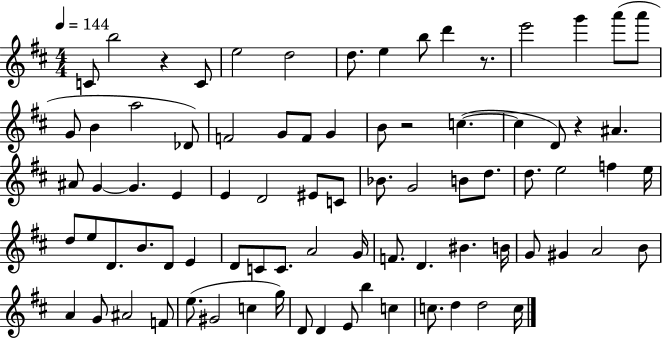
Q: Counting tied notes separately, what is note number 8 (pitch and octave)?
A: B5